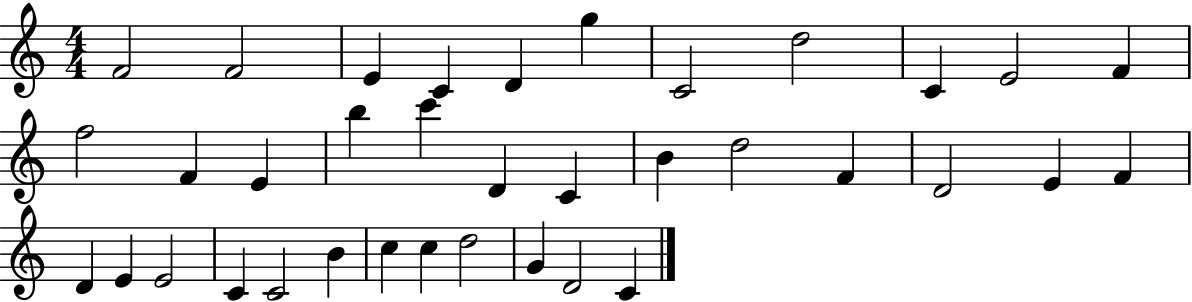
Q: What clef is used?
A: treble